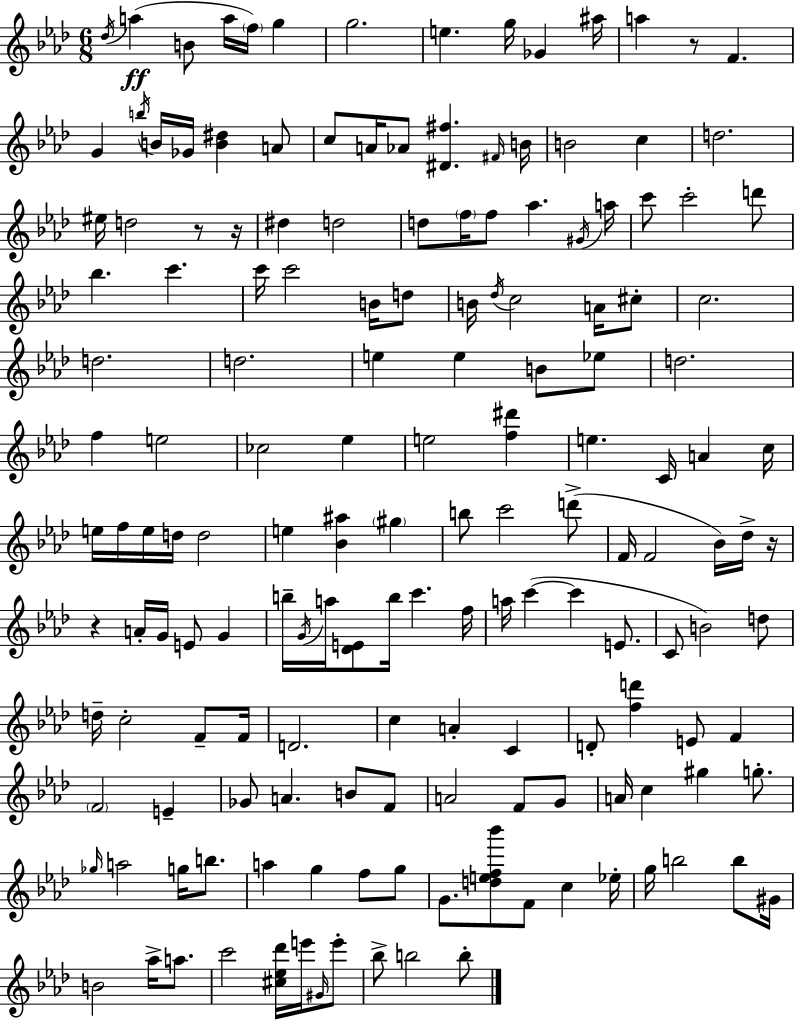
{Db5/s} A5/q B4/e A5/s F5/s G5/q G5/h. E5/q. G5/s Gb4/q A#5/s A5/q R/e F4/q. G4/q {B5/s} B4/s Gb4/s [B4,D#5]/q A4/e C5/e A4/s Ab4/e [D#4,F#5]/q. {F#4/s} B4/s B4/h C5/q D5/h. E#5/s D5/h R/e R/s D#5/q D5/h D5/e F5/s F5/e Ab5/q. {G#4/s} A5/s C6/e C6/h D6/e Bb5/q. C6/q. C6/s C6/h B4/s D5/e B4/s {Db5/s} C5/h A4/s C#5/e C5/h. D5/h. D5/h. E5/q E5/q B4/e Eb5/e D5/h. F5/q E5/h Cb5/h Eb5/q E5/h [F5,D#6]/q E5/q. C4/s A4/q C5/s E5/s F5/s E5/s D5/s D5/h E5/q [Bb4,A#5]/q G#5/q B5/e C6/h D6/e F4/s F4/h Bb4/s Db5/s R/s R/q A4/s G4/s E4/e G4/q B5/s {G4/s} A5/s [Db4,E4]/e B5/s C6/q. F5/s A5/s C6/q C6/q E4/e. C4/e B4/h D5/e D5/s C5/h F4/e F4/s D4/h. C5/q A4/q C4/q D4/e [F5,D6]/q E4/e F4/q F4/h E4/q Gb4/e A4/q. B4/e F4/e A4/h F4/e G4/e A4/s C5/q G#5/q G5/e. {Gb5/s} A5/h G5/s B5/e. A5/q G5/q F5/e G5/e G4/e. [D5,E5,F5,Bb6]/e F4/e C5/q Eb5/s G5/s B5/h B5/e G#4/s B4/h Ab5/s A5/e. C6/h [C#5,Eb5,Db6]/s E6/s {G#4/s} E6/e Bb5/e B5/h B5/e